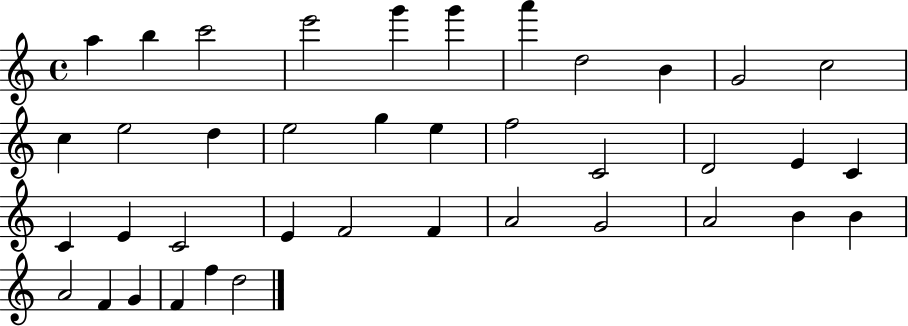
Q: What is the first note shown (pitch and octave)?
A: A5